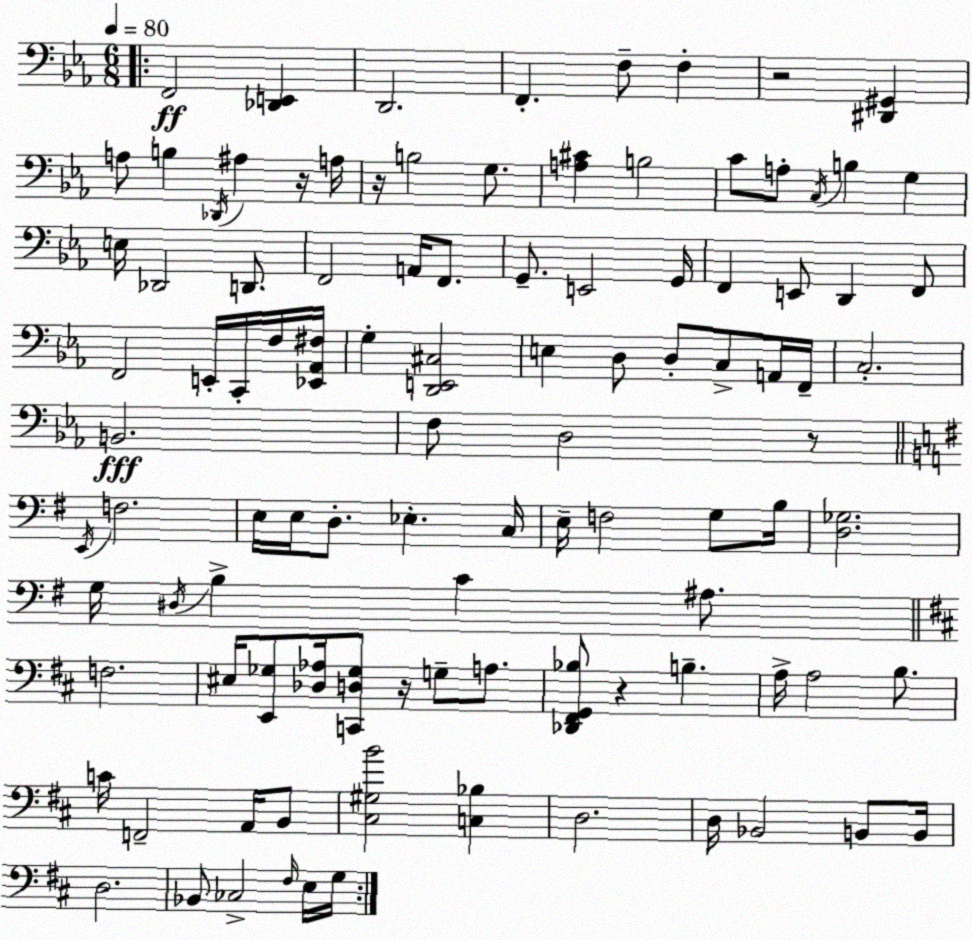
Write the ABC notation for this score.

X:1
T:
M:6/8
L:1/8
Q:1/4=80
K:Eb clef=bass
|: !ff!F,,4 [_D,,=E,,]2 | D,,6 | .F,,3 !tenuto!F, .F,2 | z4 [^D,,^G,,]2 |
=A, =B,2 {/_D,,/2} ^A,2 z/2 =A,/2 | z/2 =B,4 G,3/2 | [=A,^C]2 =B,4 | C .=A, {/C,/2} =B,2 G,2 |
=E,/2 _D,,4 =D,,3/2 | F,,4 =A,,/2 F,,3/2 | !tenuto!G,,3/2 =E,,4 G,,/2 | F,,2 =E,, D,,2 F,, |
F,,4 .=E,,/2 .C,,/2 F,/2 [_E,,A,,^F,]/2 | .G,2 [D,,=E,,^C,]4 | =E,2 D, .D, !accent!C, =A,,/2 !tenuto!F,,/2 | .C,6 |
!fff!=B,,6 | F, D,4 z ||
K:Em clef=bass
{/E,,/2} =F,6 | E,/2 E,/2 .D,3/2 ._E,3 C,/2 | !tenuto!E,/2 =F,4 G, B,/2 | [D,_G,]6 |
G,/2 {/^D,/2} !accent!B,2 C2 ^A,3/2 ||
K:Bm clef=bass
=F,6 | ^E,/2 [=E,,_G,] [_D,_A,]/2 [=C,,=D,_G,] z/2 !tenuto!=G, =A,3/2 | [_D,,F,,G,,_B,] z2 !tenuto!=B,3 | !accent!A,/2 A,4 B,3/2 |
=C/2 !tenuto!=F,,4 A,,/2 B,, | [C,^G,B]4 [=C,_B,]2 | D,6 | D,/2 _B,,4 =B,, =B,,/2 |
D,6 | _B,, !accent!_C,4 {F,/2} E,/2 G,/2 :|